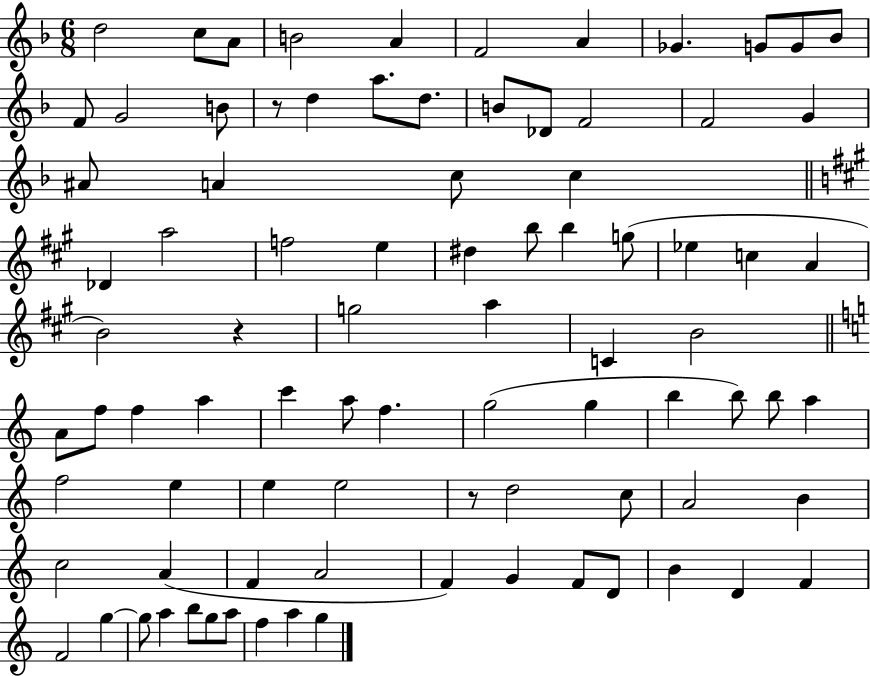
D5/h C5/e A4/e B4/h A4/q F4/h A4/q Gb4/q. G4/e G4/e Bb4/e F4/e G4/h B4/e R/e D5/q A5/e. D5/e. B4/e Db4/e F4/h F4/h G4/q A#4/e A4/q C5/e C5/q Db4/q A5/h F5/h E5/q D#5/q B5/e B5/q G5/e Eb5/q C5/q A4/q B4/h R/q G5/h A5/q C4/q B4/h A4/e F5/e F5/q A5/q C6/q A5/e F5/q. G5/h G5/q B5/q B5/e B5/e A5/q F5/h E5/q E5/q E5/h R/e D5/h C5/e A4/h B4/q C5/h A4/q F4/q A4/h F4/q G4/q F4/e D4/e B4/q D4/q F4/q F4/h G5/q G5/e A5/q B5/e G5/e A5/e F5/q A5/q G5/q